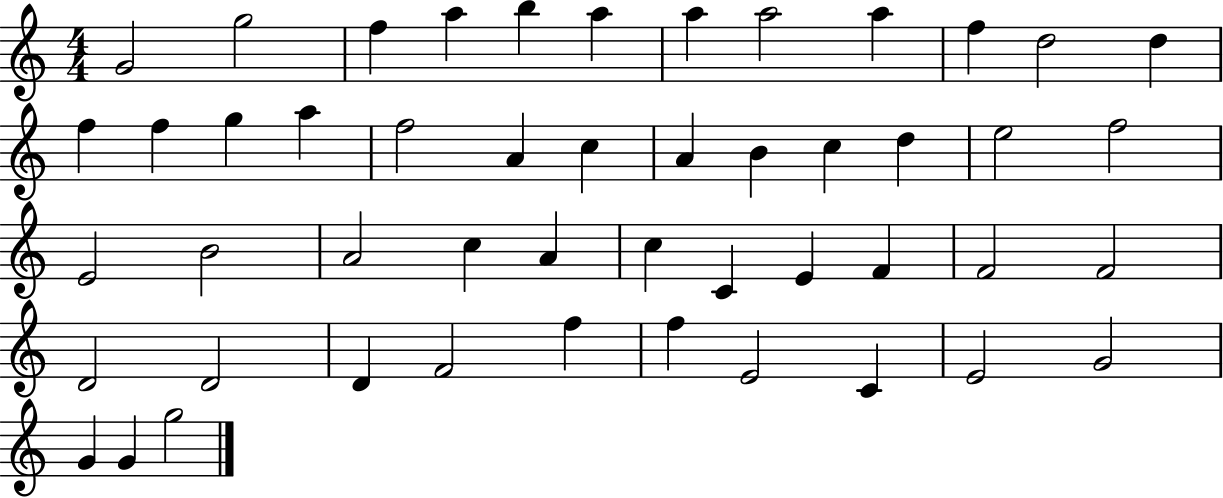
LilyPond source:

{
  \clef treble
  \numericTimeSignature
  \time 4/4
  \key c \major
  g'2 g''2 | f''4 a''4 b''4 a''4 | a''4 a''2 a''4 | f''4 d''2 d''4 | \break f''4 f''4 g''4 a''4 | f''2 a'4 c''4 | a'4 b'4 c''4 d''4 | e''2 f''2 | \break e'2 b'2 | a'2 c''4 a'4 | c''4 c'4 e'4 f'4 | f'2 f'2 | \break d'2 d'2 | d'4 f'2 f''4 | f''4 e'2 c'4 | e'2 g'2 | \break g'4 g'4 g''2 | \bar "|."
}